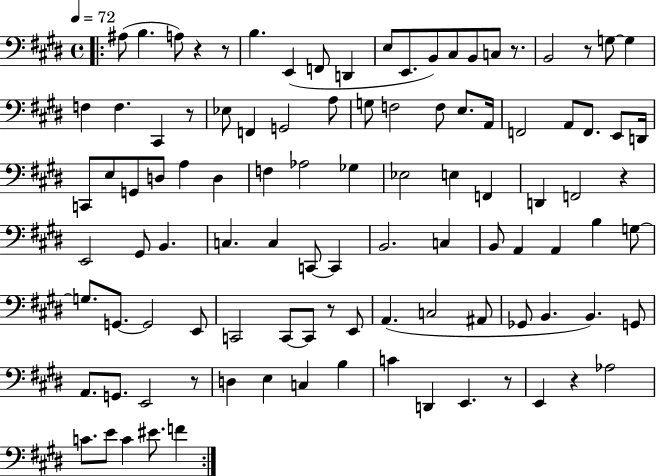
X:1
T:
M:C
L:1/8
Q:1/4=72
K:E clef=bass
|: (^A, B,3 =A,) z2 z | B,3 (E,,2 =F,, =D,,2 | E, E,,3/2 B,,) C, B,, =C, z3/2 | B,,4 z =G,- =G,2 |
=F,2 =F,3 C,,2 z | _E, =F,,2 =G,,4 A, | =G, =F,4 =F, E,3/2 A,,/2 | =F,,4 A,, =F,,3/2 E,, =D,,/2 |
=C,, E, =G,, =D, A,2 =D,2 | =F,2 _A,4 _G,2 | _E,4 =E,2 =F,,2 | =D,,2 =F,,4 z2 |
E,,4 G,, B,,3 | =C,3 =C,2 =C,,- =C,,2 | B,,6 =C,2 | B,, A,,2 A,,2 B,2 =G,- |
=G,3/2 =G,,3/2- =G,,4 E,, | =C,,4 =C,,- =C,, z E,, | (A,,3 =C,4 ^A,, | _G,, B,,3 B,,3) =G,, |
A,,3/2 =G,,3/2 E,,4 z | =D,2 E,2 =C,2 B,2 | =C2 =D,,2 E,,3 z | E,,2 z2 _A,4 |
=C3/2 E =C2 ^E3/2 =F2 :|